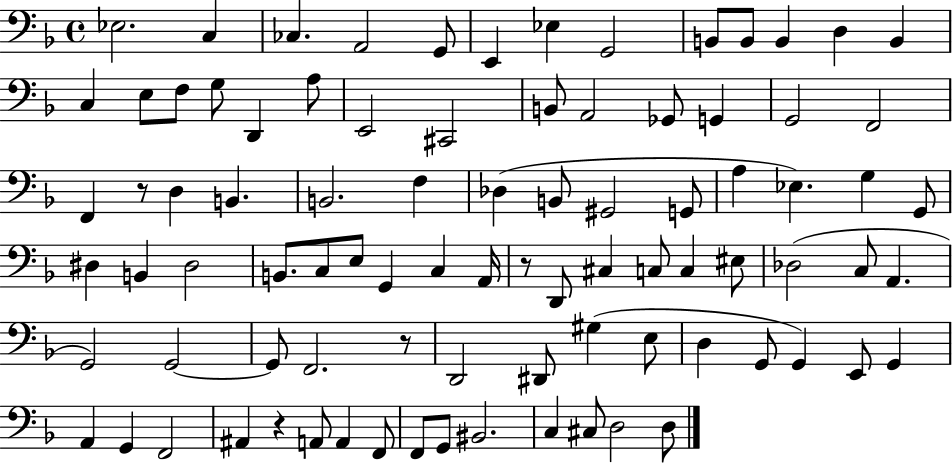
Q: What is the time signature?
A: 4/4